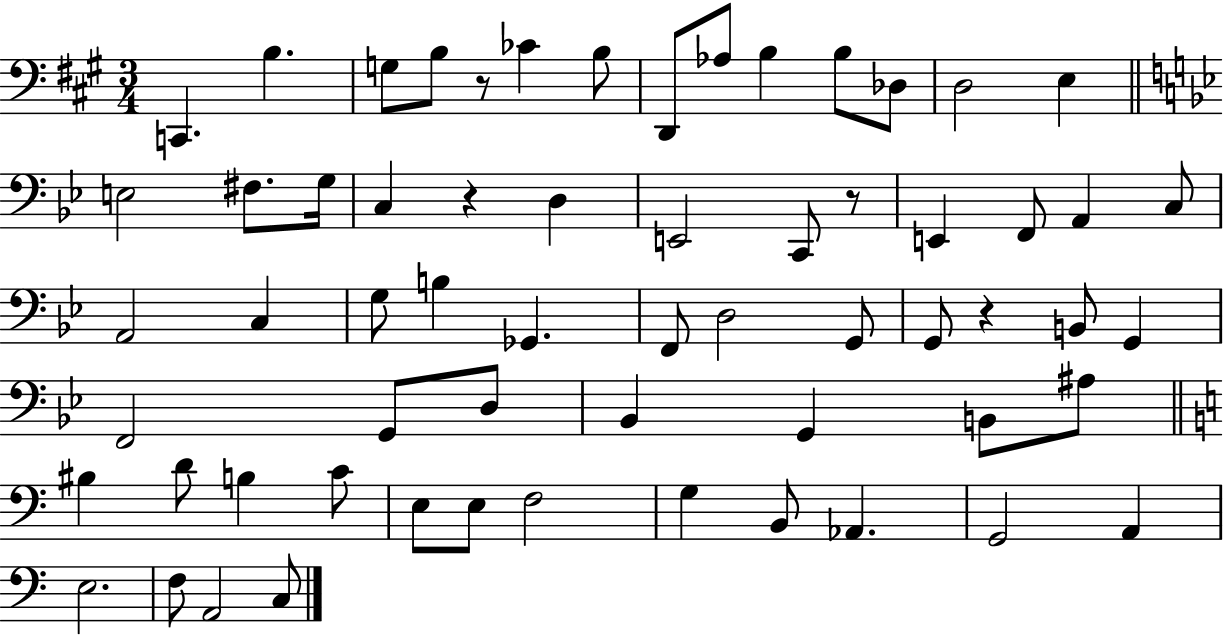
C2/q. B3/q. G3/e B3/e R/e Cb4/q B3/e D2/e Ab3/e B3/q B3/e Db3/e D3/h E3/q E3/h F#3/e. G3/s C3/q R/q D3/q E2/h C2/e R/e E2/q F2/e A2/q C3/e A2/h C3/q G3/e B3/q Gb2/q. F2/e D3/h G2/e G2/e R/q B2/e G2/q F2/h G2/e D3/e Bb2/q G2/q B2/e A#3/e B#3/q D4/e B3/q C4/e E3/e E3/e F3/h G3/q B2/e Ab2/q. G2/h A2/q E3/h. F3/e A2/h C3/e